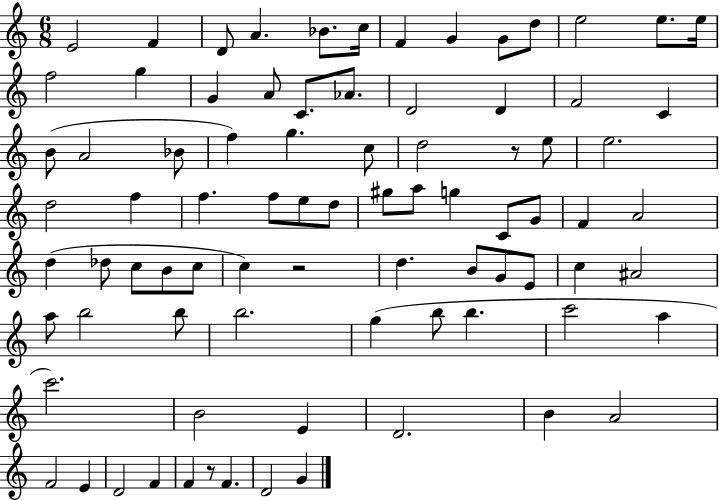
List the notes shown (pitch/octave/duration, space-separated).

E4/h F4/q D4/e A4/q. Bb4/e. C5/s F4/q G4/q G4/e D5/e E5/h E5/e. E5/s F5/h G5/q G4/q A4/e C4/e. Ab4/e. D4/h D4/q F4/h C4/q B4/e A4/h Bb4/e F5/q G5/q. C5/e D5/h R/e E5/e E5/h. D5/h F5/q F5/q. F5/e E5/e D5/e G#5/e A5/e G5/q C4/e G4/e F4/q A4/h D5/q Db5/e C5/e B4/e C5/e C5/q R/h D5/q. B4/e G4/e E4/e C5/q A#4/h A5/e B5/h B5/e B5/h. G5/q B5/e B5/q. C6/h A5/q C6/h. B4/h E4/q D4/h. B4/q A4/h F4/h E4/q D4/h F4/q F4/q R/e F4/q. D4/h G4/q